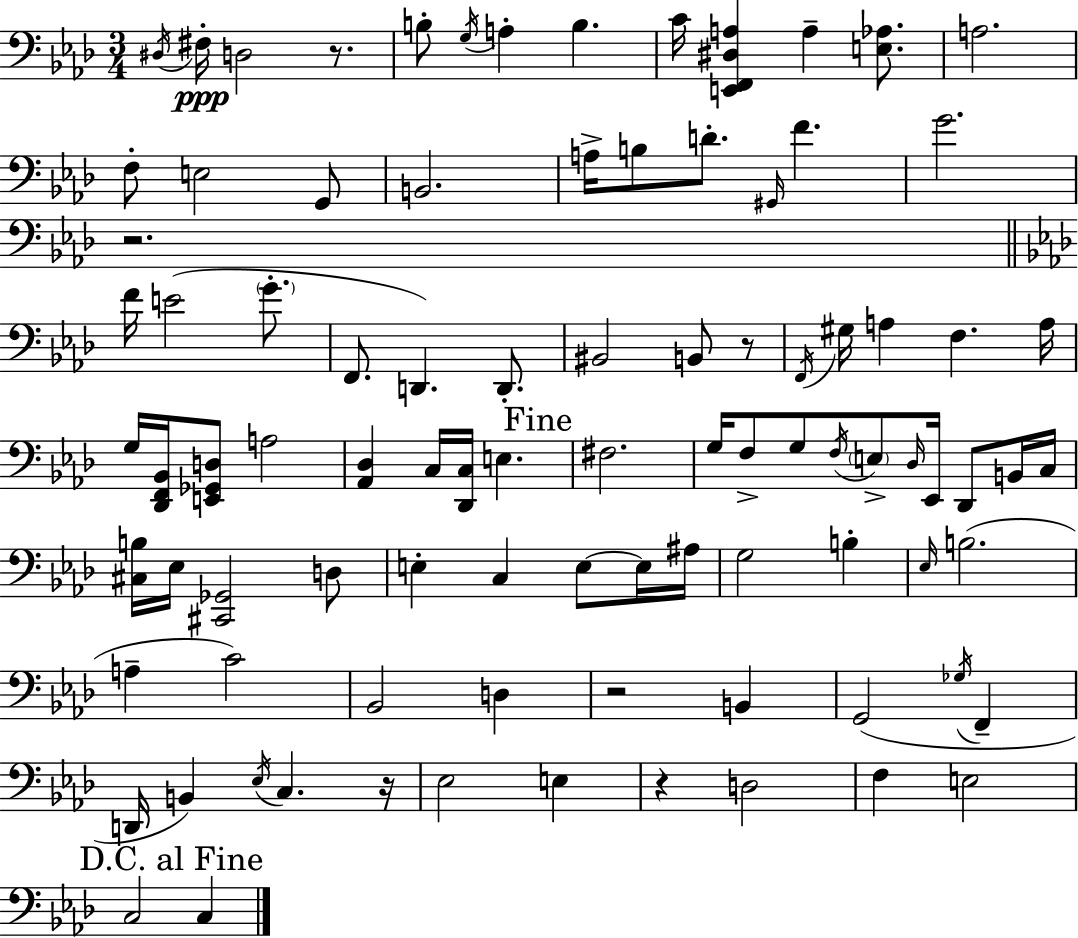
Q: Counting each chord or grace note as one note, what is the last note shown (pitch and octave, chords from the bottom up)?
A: C3